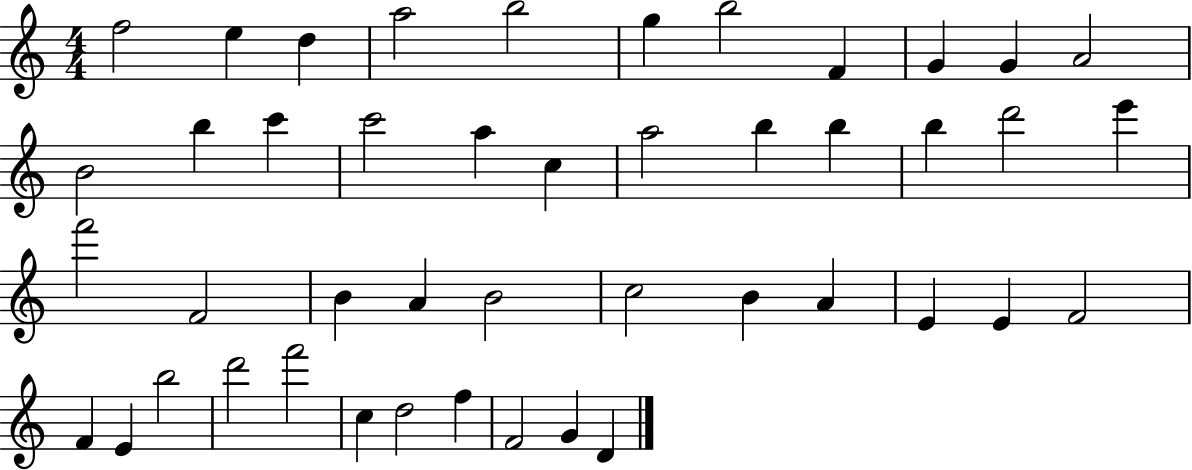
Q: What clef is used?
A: treble